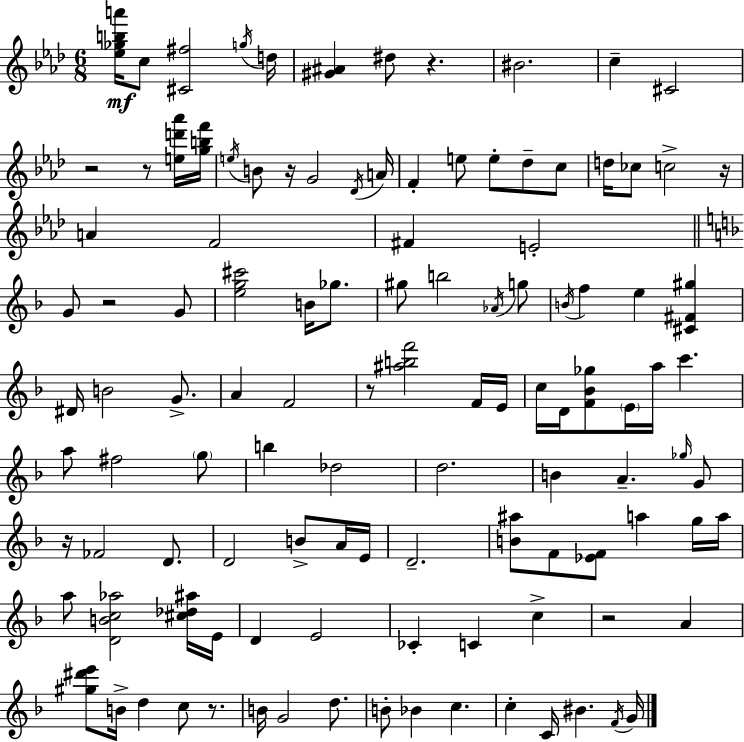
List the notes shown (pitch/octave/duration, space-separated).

[Eb5,Gb5,B5,A6]/s C5/e [C#4,F#5]/h {G5/s} D5/s [G#4,A#4]/q D#5/e R/q. B#4/h. C5/q C#4/h R/h R/e [E5,D6,Ab6]/s [G5,B5,F6]/s {E5/s} B4/e R/s G4/h {Db4/s} A4/s F4/q E5/e E5/e Db5/e C5/e D5/s Cb5/e C5/h R/s A4/q F4/h F#4/q E4/h G4/e R/h G4/e [E5,G5,C#6]/h B4/s Gb5/e. G#5/e B5/h {Ab4/s} G5/e {B4/s} F5/q E5/q [C#4,F#4,G#5]/q D#4/s B4/h G4/e. A4/q F4/h R/e [A#5,B5,F6]/h F4/s E4/s C5/s D4/s [F4,Bb4,Gb5]/e E4/s A5/s C6/q. A5/e F#5/h G5/e B5/q Db5/h D5/h. B4/q A4/q. {Gb5/s} G4/e R/s Fb4/h D4/e. D4/h B4/e A4/s E4/s D4/h. [B4,A#5]/e F4/e [Eb4,F4]/e A5/q G5/s A5/s A5/e [D4,B4,C5,Ab5]/h [C#5,Db5,A#5]/s E4/s D4/q E4/h Cb4/q C4/q C5/q R/h A4/q [G#5,D#6,E6]/e B4/s D5/q C5/e R/e. B4/s G4/h D5/e. B4/e Bb4/q C5/q. C5/q C4/s B#4/q. {F4/s} G4/s